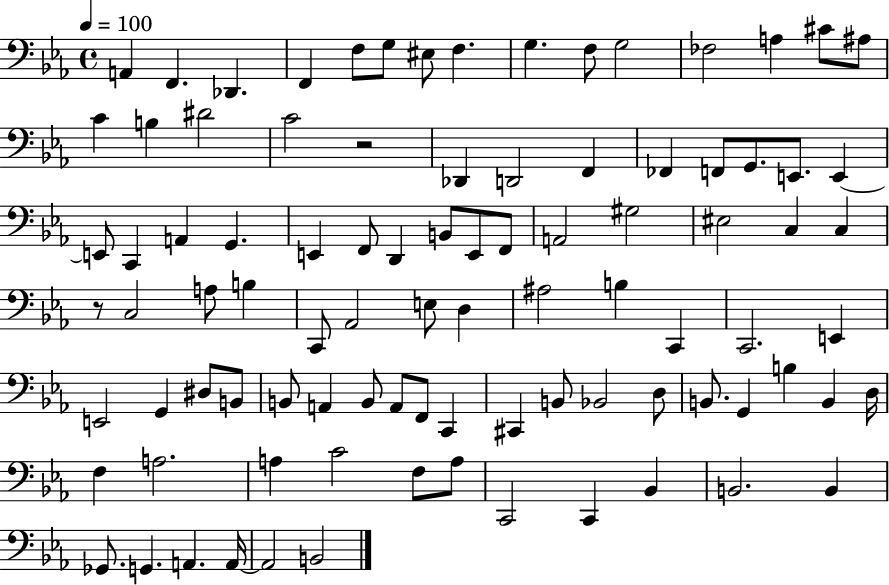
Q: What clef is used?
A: bass